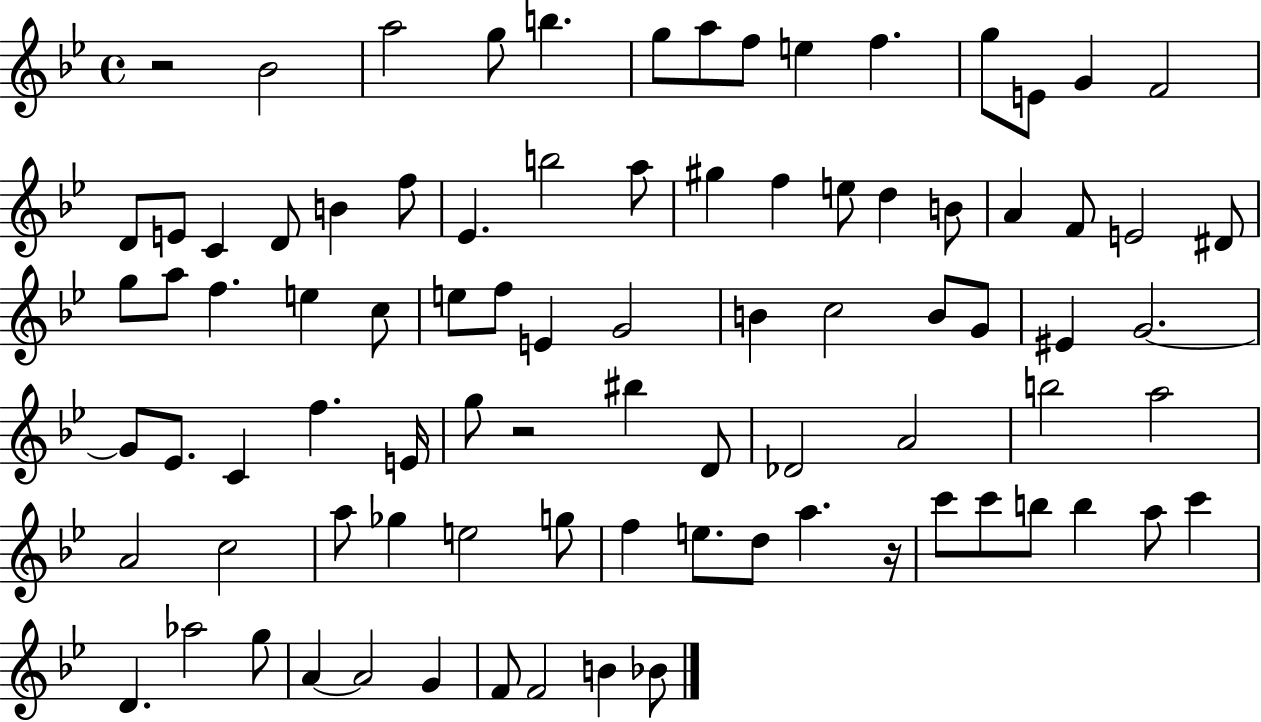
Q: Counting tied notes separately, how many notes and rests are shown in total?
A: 87